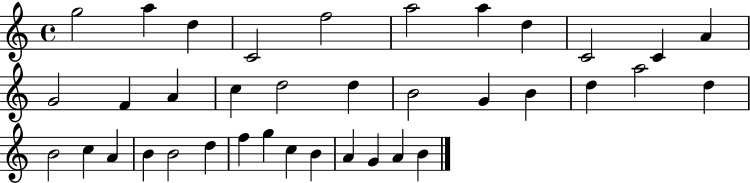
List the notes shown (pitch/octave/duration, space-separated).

G5/h A5/q D5/q C4/h F5/h A5/h A5/q D5/q C4/h C4/q A4/q G4/h F4/q A4/q C5/q D5/h D5/q B4/h G4/q B4/q D5/q A5/h D5/q B4/h C5/q A4/q B4/q B4/h D5/q F5/q G5/q C5/q B4/q A4/q G4/q A4/q B4/q